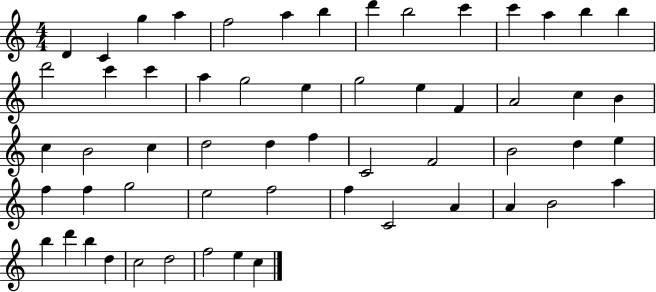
X:1
T:
M:4/4
L:1/8
K:C
D2 C2 g2 a2 | f4 a2 b2 | d'2 b4 c'2 | c'2 a2 b2 b2 |
d'4 c'2 c'2 | a2 g4 e2 | g4 e2 F2 | A4 c2 B2 |
c2 B4 c2 | d4 d2 f2 | C4 F4 | B4 d2 e2 |
f2 f2 g4 | e4 f4 | f2 C4 A2 | A2 B4 a2 |
b2 d'2 b2 d2 | c4 d4 | f4 e2 c2 |]